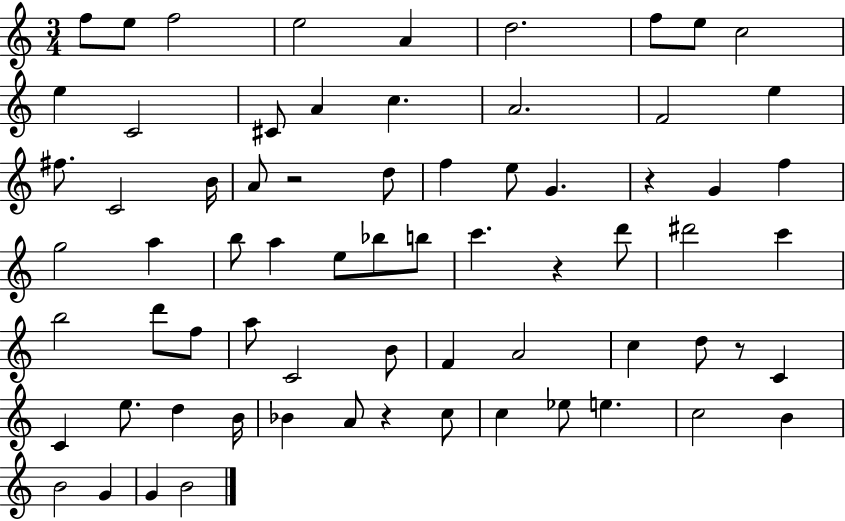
F5/e E5/e F5/h E5/h A4/q D5/h. F5/e E5/e C5/h E5/q C4/h C#4/e A4/q C5/q. A4/h. F4/h E5/q F#5/e. C4/h B4/s A4/e R/h D5/e F5/q E5/e G4/q. R/q G4/q F5/q G5/h A5/q B5/e A5/q E5/e Bb5/e B5/e C6/q. R/q D6/e D#6/h C6/q B5/h D6/e F5/e A5/e C4/h B4/e F4/q A4/h C5/q D5/e R/e C4/q C4/q E5/e. D5/q B4/s Bb4/q A4/e R/q C5/e C5/q Eb5/e E5/q. C5/h B4/q B4/h G4/q G4/q B4/h